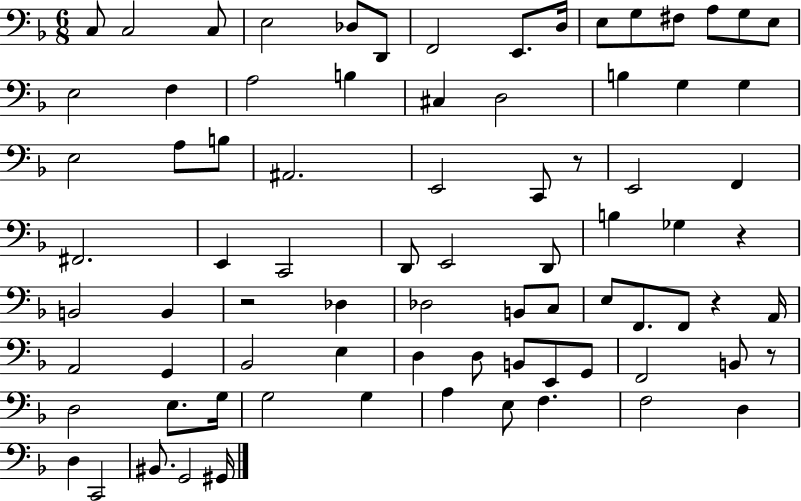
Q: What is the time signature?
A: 6/8